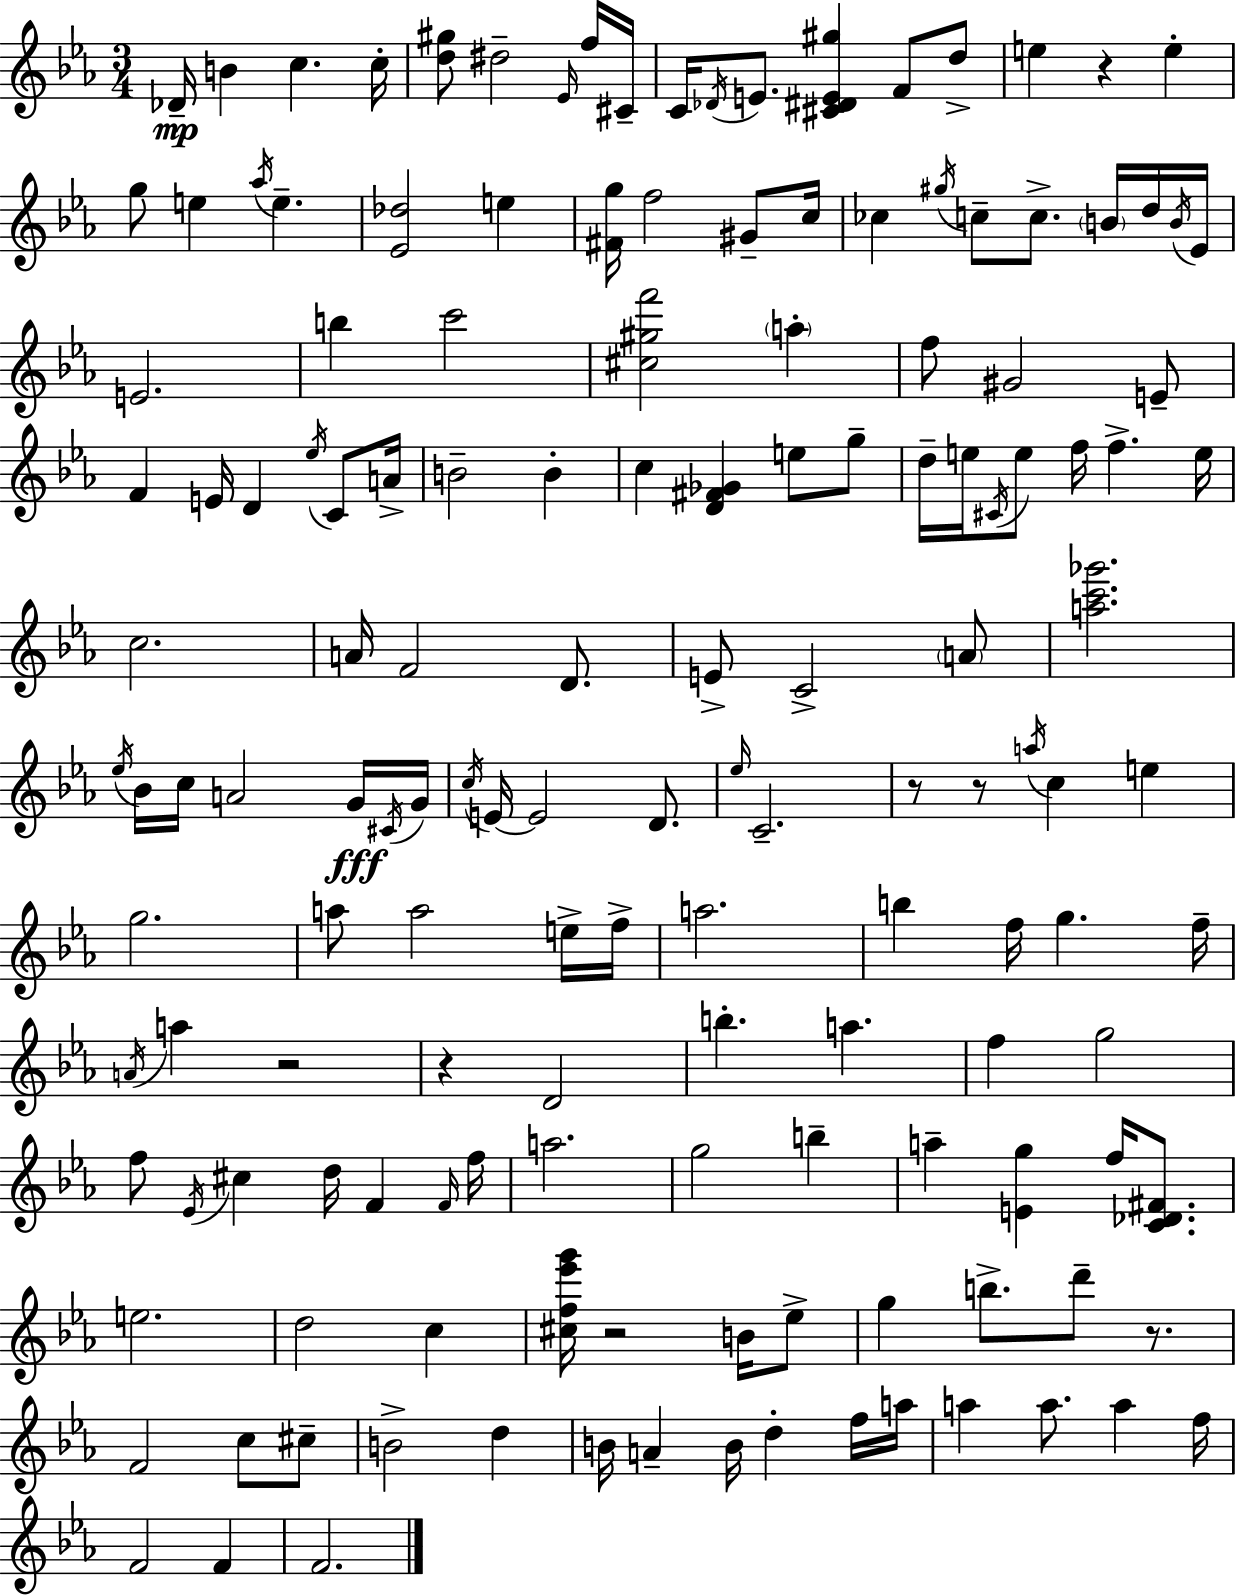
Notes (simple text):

Db4/s B4/q C5/q. C5/s [D5,G#5]/e D#5/h {Eb4/s} F5/s C#4/s C4/s {Db4/s} E4/e. [C#4,D#4,E4,G#5]/q F4/e D5/e E5/q R/q E5/q G5/e E5/q {Ab5/s} E5/q. [Eb4,Db5]/h E5/q [F#4,G5]/s F5/h G#4/e C5/s Cb5/q {G#5/s} C5/e C5/e. B4/s D5/s {B4/s} Eb4/s E4/h. B5/q C6/h [C#5,G#5,F6]/h A5/q F5/e G#4/h E4/e F4/q E4/s D4/q {Eb5/s} C4/e A4/s B4/h B4/q C5/q [D4,F#4,Gb4]/q E5/e G5/e D5/s E5/s {C#4/s} E5/e F5/s F5/q. E5/s C5/h. A4/s F4/h D4/e. E4/e C4/h A4/e [A5,C6,Gb6]/h. {Eb5/s} Bb4/s C5/s A4/h G4/s {C#4/s} G4/s {C5/s} E4/s E4/h D4/e. {Eb5/s} C4/h. R/e R/e {A5/s} C5/q E5/q G5/h. A5/e A5/h E5/s F5/s A5/h. B5/q F5/s G5/q. F5/s {A4/s} A5/q R/h R/q D4/h B5/q. A5/q. F5/q G5/h F5/e {Eb4/s} C#5/q D5/s F4/q {F4/s} F5/s A5/h. G5/h B5/q A5/q [E4,G5]/q F5/s [C4,Db4,F#4]/e. E5/h. D5/h C5/q [C#5,F5,Eb6,G6]/s R/h B4/s Eb5/e G5/q B5/e. D6/e R/e. F4/h C5/e C#5/e B4/h D5/q B4/s A4/q B4/s D5/q F5/s A5/s A5/q A5/e. A5/q F5/s F4/h F4/q F4/h.